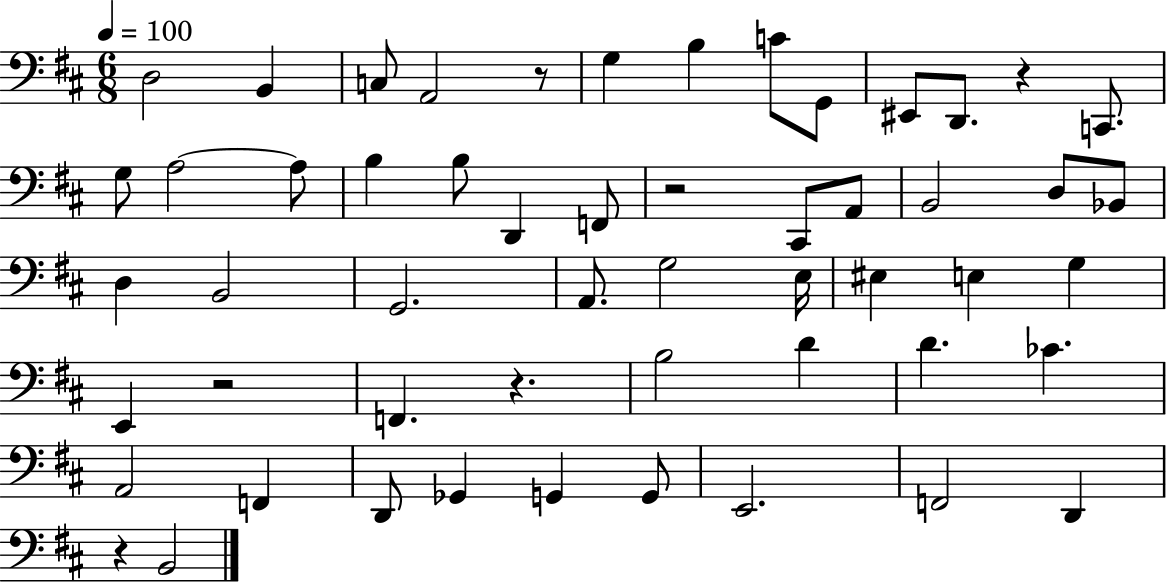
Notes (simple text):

D3/h B2/q C3/e A2/h R/e G3/q B3/q C4/e G2/e E#2/e D2/e. R/q C2/e. G3/e A3/h A3/e B3/q B3/e D2/q F2/e R/h C#2/e A2/e B2/h D3/e Bb2/e D3/q B2/h G2/h. A2/e. G3/h E3/s E#3/q E3/q G3/q E2/q R/h F2/q. R/q. B3/h D4/q D4/q. Cb4/q. A2/h F2/q D2/e Gb2/q G2/q G2/e E2/h. F2/h D2/q R/q B2/h